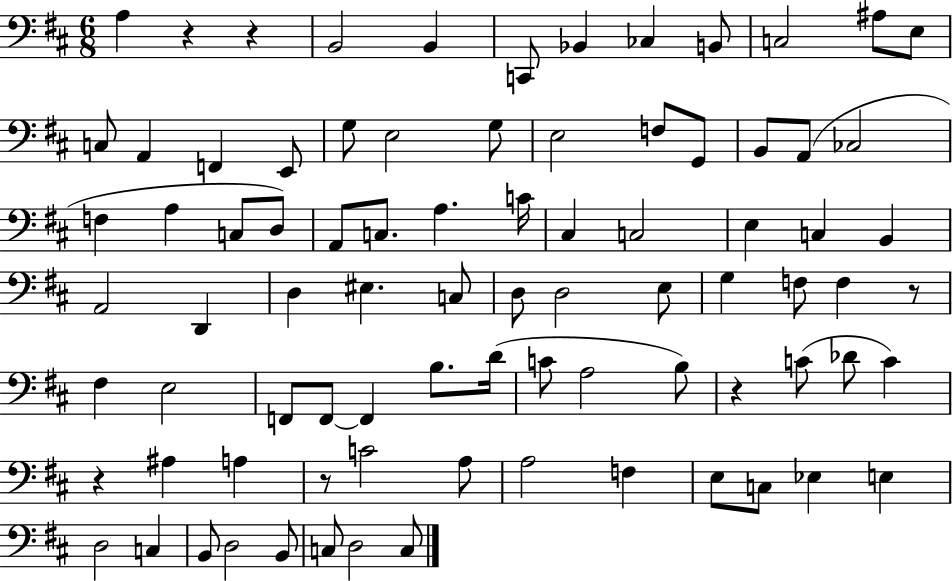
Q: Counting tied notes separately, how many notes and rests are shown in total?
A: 84